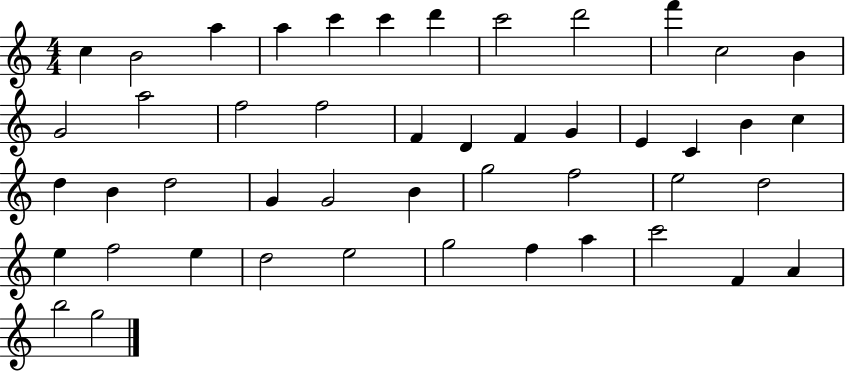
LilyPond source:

{
  \clef treble
  \numericTimeSignature
  \time 4/4
  \key c \major
  c''4 b'2 a''4 | a''4 c'''4 c'''4 d'''4 | c'''2 d'''2 | f'''4 c''2 b'4 | \break g'2 a''2 | f''2 f''2 | f'4 d'4 f'4 g'4 | e'4 c'4 b'4 c''4 | \break d''4 b'4 d''2 | g'4 g'2 b'4 | g''2 f''2 | e''2 d''2 | \break e''4 f''2 e''4 | d''2 e''2 | g''2 f''4 a''4 | c'''2 f'4 a'4 | \break b''2 g''2 | \bar "|."
}